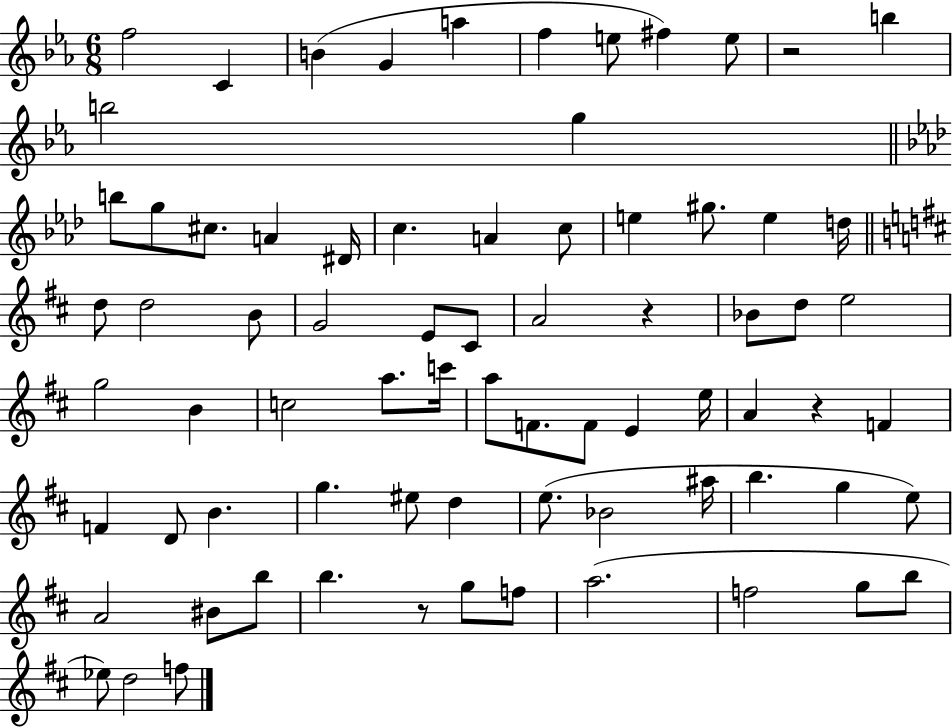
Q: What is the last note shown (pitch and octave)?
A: F5